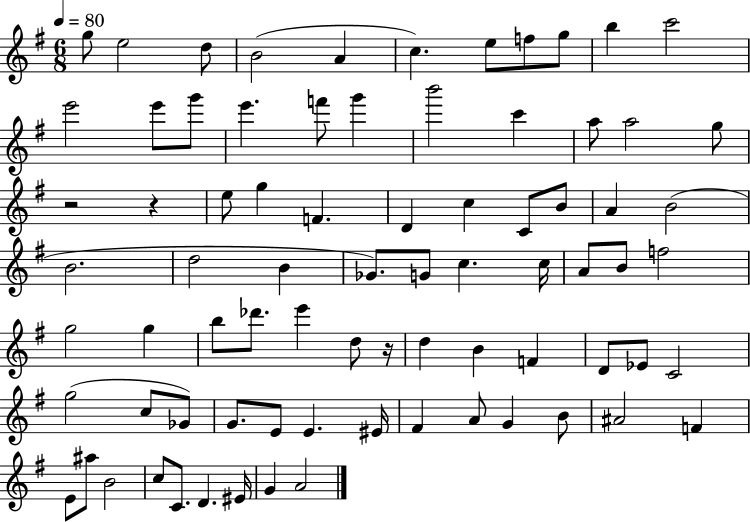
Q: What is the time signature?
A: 6/8